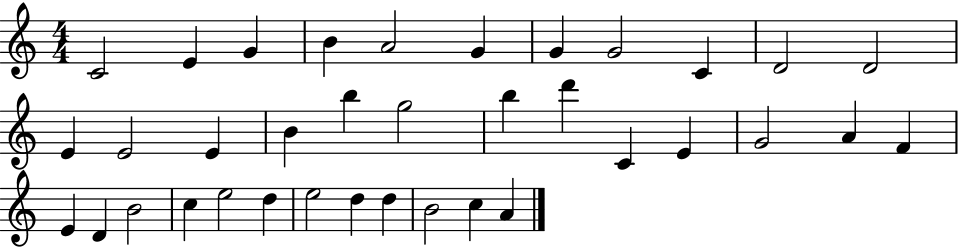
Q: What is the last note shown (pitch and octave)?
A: A4